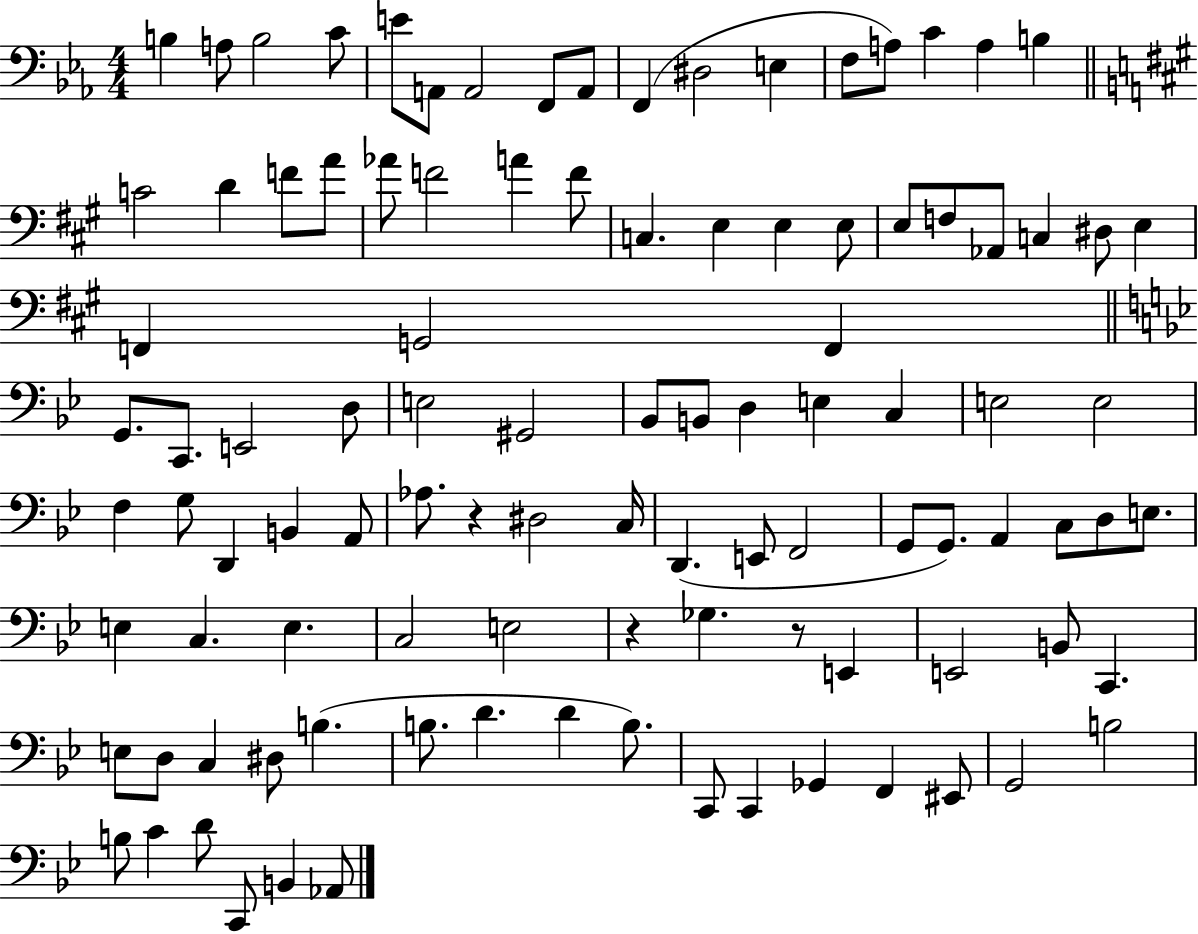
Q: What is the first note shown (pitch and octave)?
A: B3